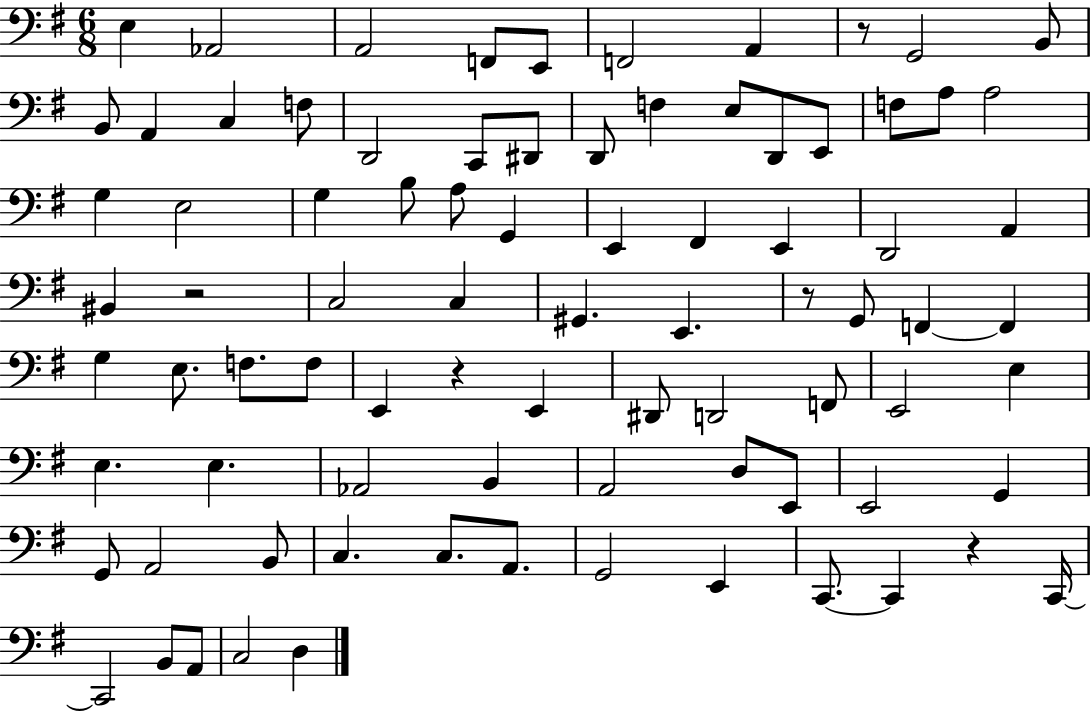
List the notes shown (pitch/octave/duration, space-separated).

E3/q Ab2/h A2/h F2/e E2/e F2/h A2/q R/e G2/h B2/e B2/e A2/q C3/q F3/e D2/h C2/e D#2/e D2/e F3/q E3/e D2/e E2/e F3/e A3/e A3/h G3/q E3/h G3/q B3/e A3/e G2/q E2/q F#2/q E2/q D2/h A2/q B#2/q R/h C3/h C3/q G#2/q. E2/q. R/e G2/e F2/q F2/q G3/q E3/e. F3/e. F3/e E2/q R/q E2/q D#2/e D2/h F2/e E2/h E3/q E3/q. E3/q. Ab2/h B2/q A2/h D3/e E2/e E2/h G2/q G2/e A2/h B2/e C3/q. C3/e. A2/e. G2/h E2/q C2/e. C2/q R/q C2/s C2/h B2/e A2/e C3/h D3/q